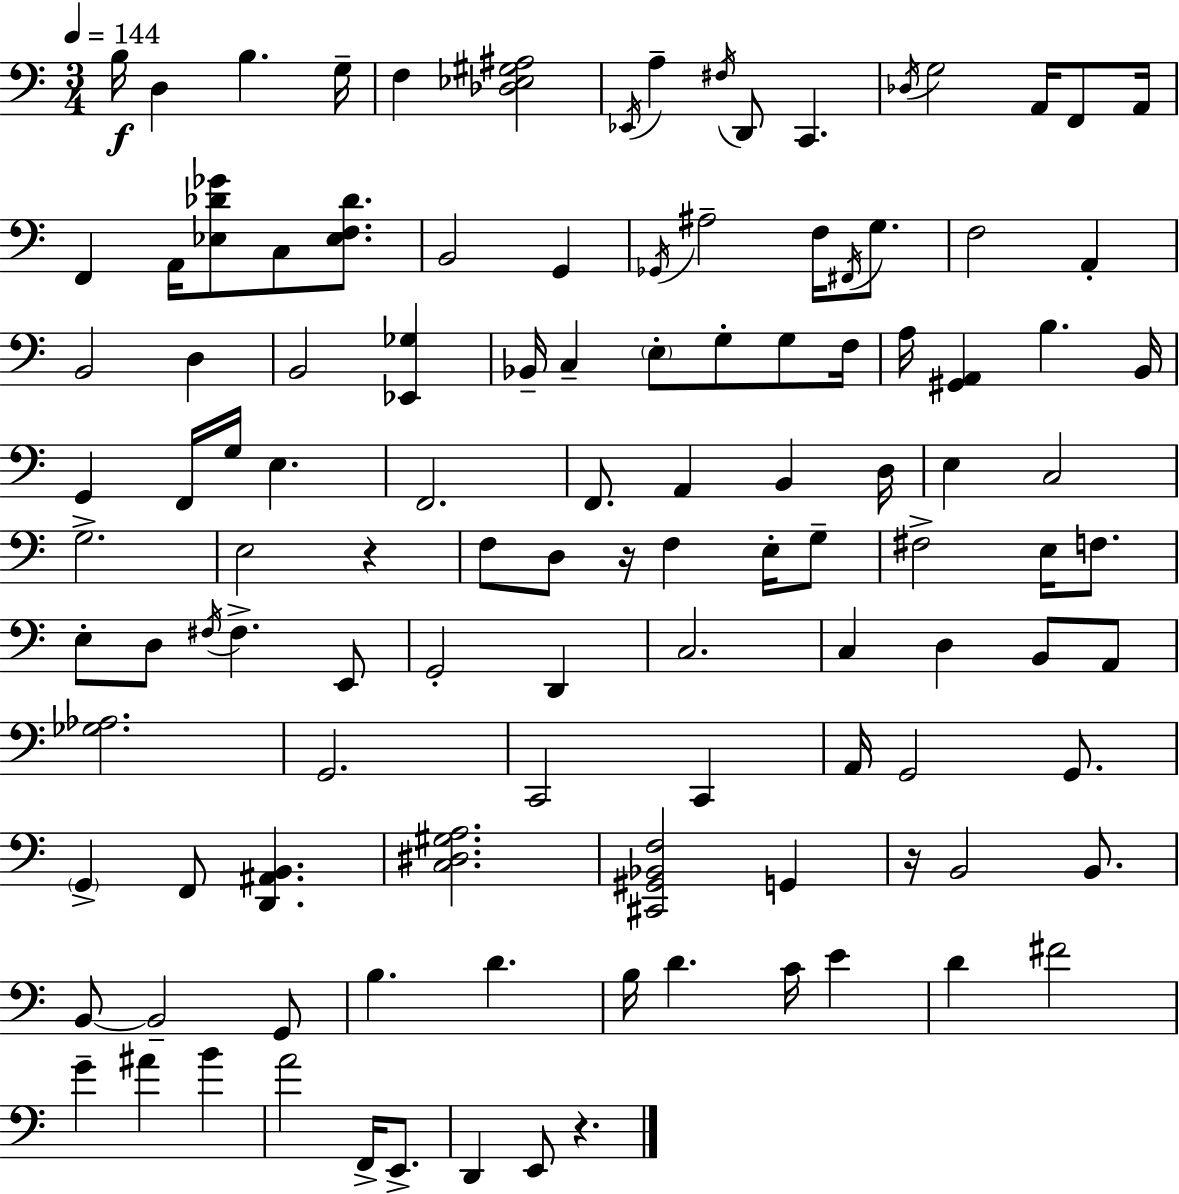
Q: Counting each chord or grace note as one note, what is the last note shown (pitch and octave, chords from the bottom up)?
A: E2